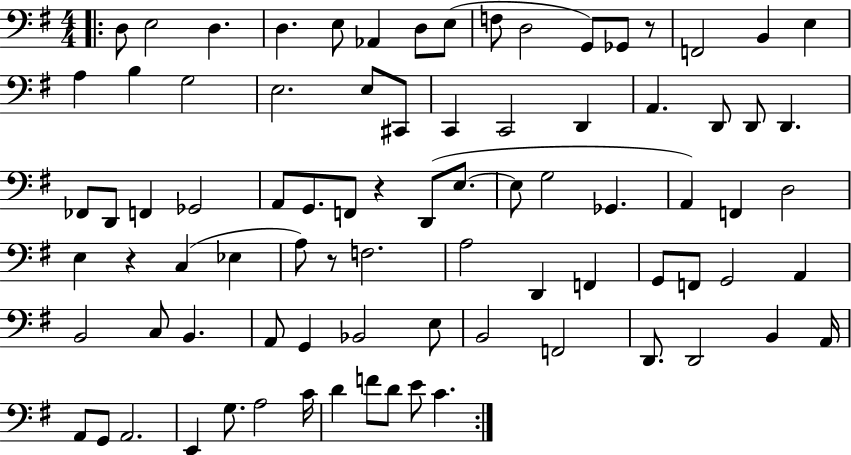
D3/e E3/h D3/q. D3/q. E3/e Ab2/q D3/e E3/e F3/e D3/h G2/e Gb2/e R/e F2/h B2/q E3/q A3/q B3/q G3/h E3/h. E3/e C#2/e C2/q C2/h D2/q A2/q. D2/e D2/e D2/q. Fb2/e D2/e F2/q Gb2/h A2/e G2/e. F2/e R/q D2/e E3/e. E3/e G3/h Gb2/q. A2/q F2/q D3/h E3/q R/q C3/q Eb3/q A3/e R/e F3/h. A3/h D2/q F2/q G2/e F2/e G2/h A2/q B2/h C3/e B2/q. A2/e G2/q Bb2/h E3/e B2/h F2/h D2/e. D2/h B2/q A2/s A2/e G2/e A2/h. E2/q G3/e. A3/h C4/s D4/q F4/e D4/e E4/e C4/q.